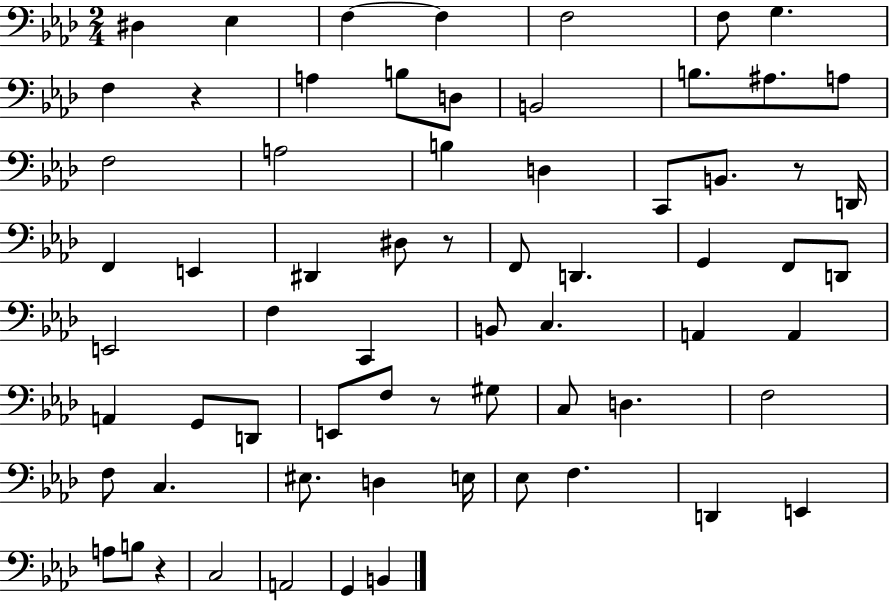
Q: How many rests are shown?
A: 5